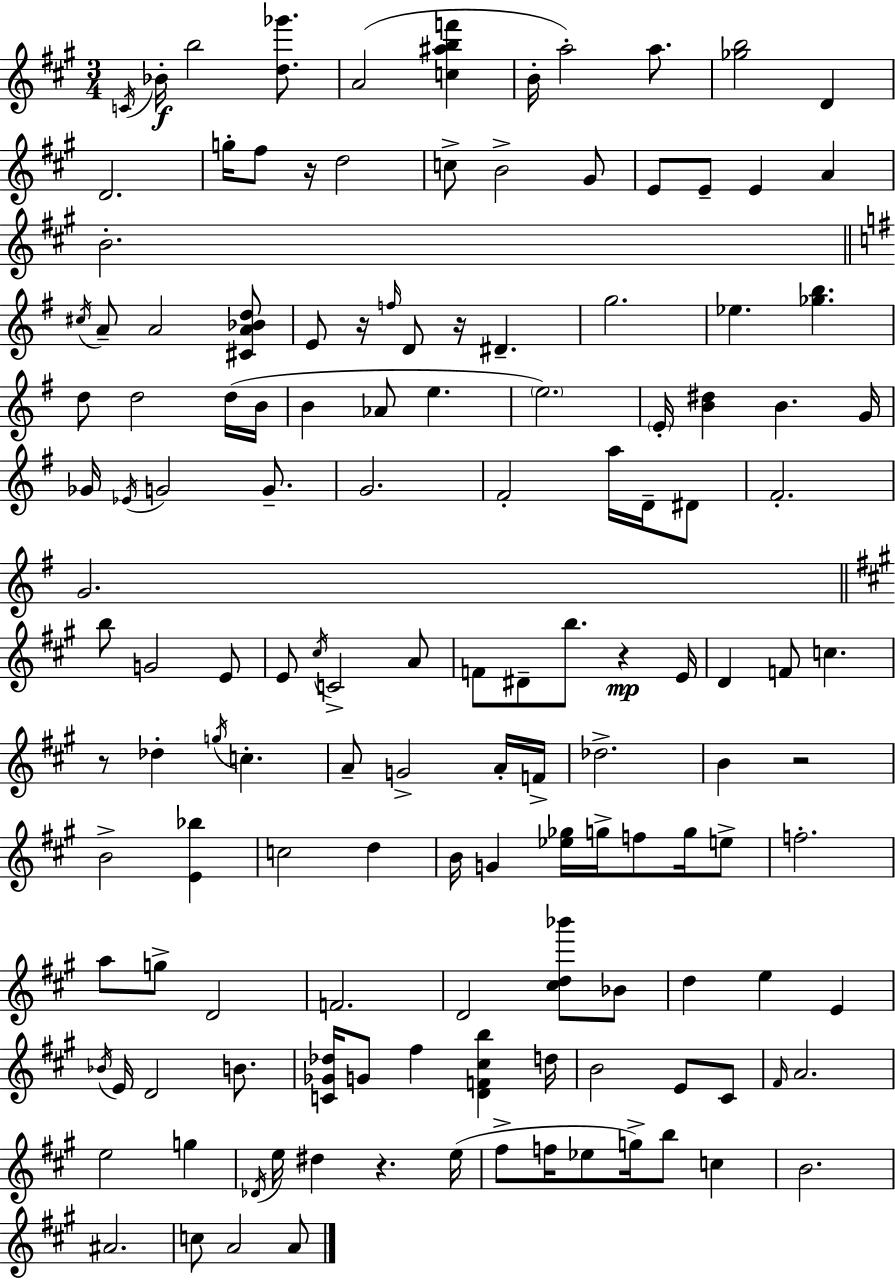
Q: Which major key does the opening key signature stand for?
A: A major